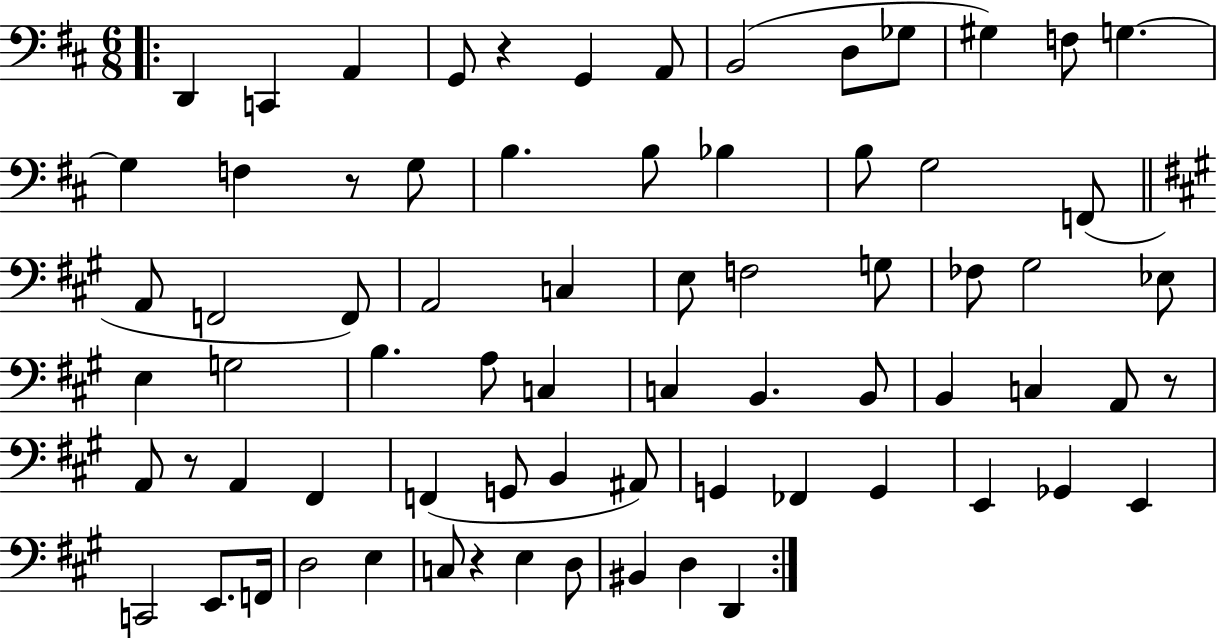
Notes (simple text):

D2/q C2/q A2/q G2/e R/q G2/q A2/e B2/h D3/e Gb3/e G#3/q F3/e G3/q. G3/q F3/q R/e G3/e B3/q. B3/e Bb3/q B3/e G3/h F2/e A2/e F2/h F2/e A2/h C3/q E3/e F3/h G3/e Fb3/e G#3/h Eb3/e E3/q G3/h B3/q. A3/e C3/q C3/q B2/q. B2/e B2/q C3/q A2/e R/e A2/e R/e A2/q F#2/q F2/q G2/e B2/q A#2/e G2/q Fb2/q G2/q E2/q Gb2/q E2/q C2/h E2/e. F2/s D3/h E3/q C3/e R/q E3/q D3/e B#2/q D3/q D2/q